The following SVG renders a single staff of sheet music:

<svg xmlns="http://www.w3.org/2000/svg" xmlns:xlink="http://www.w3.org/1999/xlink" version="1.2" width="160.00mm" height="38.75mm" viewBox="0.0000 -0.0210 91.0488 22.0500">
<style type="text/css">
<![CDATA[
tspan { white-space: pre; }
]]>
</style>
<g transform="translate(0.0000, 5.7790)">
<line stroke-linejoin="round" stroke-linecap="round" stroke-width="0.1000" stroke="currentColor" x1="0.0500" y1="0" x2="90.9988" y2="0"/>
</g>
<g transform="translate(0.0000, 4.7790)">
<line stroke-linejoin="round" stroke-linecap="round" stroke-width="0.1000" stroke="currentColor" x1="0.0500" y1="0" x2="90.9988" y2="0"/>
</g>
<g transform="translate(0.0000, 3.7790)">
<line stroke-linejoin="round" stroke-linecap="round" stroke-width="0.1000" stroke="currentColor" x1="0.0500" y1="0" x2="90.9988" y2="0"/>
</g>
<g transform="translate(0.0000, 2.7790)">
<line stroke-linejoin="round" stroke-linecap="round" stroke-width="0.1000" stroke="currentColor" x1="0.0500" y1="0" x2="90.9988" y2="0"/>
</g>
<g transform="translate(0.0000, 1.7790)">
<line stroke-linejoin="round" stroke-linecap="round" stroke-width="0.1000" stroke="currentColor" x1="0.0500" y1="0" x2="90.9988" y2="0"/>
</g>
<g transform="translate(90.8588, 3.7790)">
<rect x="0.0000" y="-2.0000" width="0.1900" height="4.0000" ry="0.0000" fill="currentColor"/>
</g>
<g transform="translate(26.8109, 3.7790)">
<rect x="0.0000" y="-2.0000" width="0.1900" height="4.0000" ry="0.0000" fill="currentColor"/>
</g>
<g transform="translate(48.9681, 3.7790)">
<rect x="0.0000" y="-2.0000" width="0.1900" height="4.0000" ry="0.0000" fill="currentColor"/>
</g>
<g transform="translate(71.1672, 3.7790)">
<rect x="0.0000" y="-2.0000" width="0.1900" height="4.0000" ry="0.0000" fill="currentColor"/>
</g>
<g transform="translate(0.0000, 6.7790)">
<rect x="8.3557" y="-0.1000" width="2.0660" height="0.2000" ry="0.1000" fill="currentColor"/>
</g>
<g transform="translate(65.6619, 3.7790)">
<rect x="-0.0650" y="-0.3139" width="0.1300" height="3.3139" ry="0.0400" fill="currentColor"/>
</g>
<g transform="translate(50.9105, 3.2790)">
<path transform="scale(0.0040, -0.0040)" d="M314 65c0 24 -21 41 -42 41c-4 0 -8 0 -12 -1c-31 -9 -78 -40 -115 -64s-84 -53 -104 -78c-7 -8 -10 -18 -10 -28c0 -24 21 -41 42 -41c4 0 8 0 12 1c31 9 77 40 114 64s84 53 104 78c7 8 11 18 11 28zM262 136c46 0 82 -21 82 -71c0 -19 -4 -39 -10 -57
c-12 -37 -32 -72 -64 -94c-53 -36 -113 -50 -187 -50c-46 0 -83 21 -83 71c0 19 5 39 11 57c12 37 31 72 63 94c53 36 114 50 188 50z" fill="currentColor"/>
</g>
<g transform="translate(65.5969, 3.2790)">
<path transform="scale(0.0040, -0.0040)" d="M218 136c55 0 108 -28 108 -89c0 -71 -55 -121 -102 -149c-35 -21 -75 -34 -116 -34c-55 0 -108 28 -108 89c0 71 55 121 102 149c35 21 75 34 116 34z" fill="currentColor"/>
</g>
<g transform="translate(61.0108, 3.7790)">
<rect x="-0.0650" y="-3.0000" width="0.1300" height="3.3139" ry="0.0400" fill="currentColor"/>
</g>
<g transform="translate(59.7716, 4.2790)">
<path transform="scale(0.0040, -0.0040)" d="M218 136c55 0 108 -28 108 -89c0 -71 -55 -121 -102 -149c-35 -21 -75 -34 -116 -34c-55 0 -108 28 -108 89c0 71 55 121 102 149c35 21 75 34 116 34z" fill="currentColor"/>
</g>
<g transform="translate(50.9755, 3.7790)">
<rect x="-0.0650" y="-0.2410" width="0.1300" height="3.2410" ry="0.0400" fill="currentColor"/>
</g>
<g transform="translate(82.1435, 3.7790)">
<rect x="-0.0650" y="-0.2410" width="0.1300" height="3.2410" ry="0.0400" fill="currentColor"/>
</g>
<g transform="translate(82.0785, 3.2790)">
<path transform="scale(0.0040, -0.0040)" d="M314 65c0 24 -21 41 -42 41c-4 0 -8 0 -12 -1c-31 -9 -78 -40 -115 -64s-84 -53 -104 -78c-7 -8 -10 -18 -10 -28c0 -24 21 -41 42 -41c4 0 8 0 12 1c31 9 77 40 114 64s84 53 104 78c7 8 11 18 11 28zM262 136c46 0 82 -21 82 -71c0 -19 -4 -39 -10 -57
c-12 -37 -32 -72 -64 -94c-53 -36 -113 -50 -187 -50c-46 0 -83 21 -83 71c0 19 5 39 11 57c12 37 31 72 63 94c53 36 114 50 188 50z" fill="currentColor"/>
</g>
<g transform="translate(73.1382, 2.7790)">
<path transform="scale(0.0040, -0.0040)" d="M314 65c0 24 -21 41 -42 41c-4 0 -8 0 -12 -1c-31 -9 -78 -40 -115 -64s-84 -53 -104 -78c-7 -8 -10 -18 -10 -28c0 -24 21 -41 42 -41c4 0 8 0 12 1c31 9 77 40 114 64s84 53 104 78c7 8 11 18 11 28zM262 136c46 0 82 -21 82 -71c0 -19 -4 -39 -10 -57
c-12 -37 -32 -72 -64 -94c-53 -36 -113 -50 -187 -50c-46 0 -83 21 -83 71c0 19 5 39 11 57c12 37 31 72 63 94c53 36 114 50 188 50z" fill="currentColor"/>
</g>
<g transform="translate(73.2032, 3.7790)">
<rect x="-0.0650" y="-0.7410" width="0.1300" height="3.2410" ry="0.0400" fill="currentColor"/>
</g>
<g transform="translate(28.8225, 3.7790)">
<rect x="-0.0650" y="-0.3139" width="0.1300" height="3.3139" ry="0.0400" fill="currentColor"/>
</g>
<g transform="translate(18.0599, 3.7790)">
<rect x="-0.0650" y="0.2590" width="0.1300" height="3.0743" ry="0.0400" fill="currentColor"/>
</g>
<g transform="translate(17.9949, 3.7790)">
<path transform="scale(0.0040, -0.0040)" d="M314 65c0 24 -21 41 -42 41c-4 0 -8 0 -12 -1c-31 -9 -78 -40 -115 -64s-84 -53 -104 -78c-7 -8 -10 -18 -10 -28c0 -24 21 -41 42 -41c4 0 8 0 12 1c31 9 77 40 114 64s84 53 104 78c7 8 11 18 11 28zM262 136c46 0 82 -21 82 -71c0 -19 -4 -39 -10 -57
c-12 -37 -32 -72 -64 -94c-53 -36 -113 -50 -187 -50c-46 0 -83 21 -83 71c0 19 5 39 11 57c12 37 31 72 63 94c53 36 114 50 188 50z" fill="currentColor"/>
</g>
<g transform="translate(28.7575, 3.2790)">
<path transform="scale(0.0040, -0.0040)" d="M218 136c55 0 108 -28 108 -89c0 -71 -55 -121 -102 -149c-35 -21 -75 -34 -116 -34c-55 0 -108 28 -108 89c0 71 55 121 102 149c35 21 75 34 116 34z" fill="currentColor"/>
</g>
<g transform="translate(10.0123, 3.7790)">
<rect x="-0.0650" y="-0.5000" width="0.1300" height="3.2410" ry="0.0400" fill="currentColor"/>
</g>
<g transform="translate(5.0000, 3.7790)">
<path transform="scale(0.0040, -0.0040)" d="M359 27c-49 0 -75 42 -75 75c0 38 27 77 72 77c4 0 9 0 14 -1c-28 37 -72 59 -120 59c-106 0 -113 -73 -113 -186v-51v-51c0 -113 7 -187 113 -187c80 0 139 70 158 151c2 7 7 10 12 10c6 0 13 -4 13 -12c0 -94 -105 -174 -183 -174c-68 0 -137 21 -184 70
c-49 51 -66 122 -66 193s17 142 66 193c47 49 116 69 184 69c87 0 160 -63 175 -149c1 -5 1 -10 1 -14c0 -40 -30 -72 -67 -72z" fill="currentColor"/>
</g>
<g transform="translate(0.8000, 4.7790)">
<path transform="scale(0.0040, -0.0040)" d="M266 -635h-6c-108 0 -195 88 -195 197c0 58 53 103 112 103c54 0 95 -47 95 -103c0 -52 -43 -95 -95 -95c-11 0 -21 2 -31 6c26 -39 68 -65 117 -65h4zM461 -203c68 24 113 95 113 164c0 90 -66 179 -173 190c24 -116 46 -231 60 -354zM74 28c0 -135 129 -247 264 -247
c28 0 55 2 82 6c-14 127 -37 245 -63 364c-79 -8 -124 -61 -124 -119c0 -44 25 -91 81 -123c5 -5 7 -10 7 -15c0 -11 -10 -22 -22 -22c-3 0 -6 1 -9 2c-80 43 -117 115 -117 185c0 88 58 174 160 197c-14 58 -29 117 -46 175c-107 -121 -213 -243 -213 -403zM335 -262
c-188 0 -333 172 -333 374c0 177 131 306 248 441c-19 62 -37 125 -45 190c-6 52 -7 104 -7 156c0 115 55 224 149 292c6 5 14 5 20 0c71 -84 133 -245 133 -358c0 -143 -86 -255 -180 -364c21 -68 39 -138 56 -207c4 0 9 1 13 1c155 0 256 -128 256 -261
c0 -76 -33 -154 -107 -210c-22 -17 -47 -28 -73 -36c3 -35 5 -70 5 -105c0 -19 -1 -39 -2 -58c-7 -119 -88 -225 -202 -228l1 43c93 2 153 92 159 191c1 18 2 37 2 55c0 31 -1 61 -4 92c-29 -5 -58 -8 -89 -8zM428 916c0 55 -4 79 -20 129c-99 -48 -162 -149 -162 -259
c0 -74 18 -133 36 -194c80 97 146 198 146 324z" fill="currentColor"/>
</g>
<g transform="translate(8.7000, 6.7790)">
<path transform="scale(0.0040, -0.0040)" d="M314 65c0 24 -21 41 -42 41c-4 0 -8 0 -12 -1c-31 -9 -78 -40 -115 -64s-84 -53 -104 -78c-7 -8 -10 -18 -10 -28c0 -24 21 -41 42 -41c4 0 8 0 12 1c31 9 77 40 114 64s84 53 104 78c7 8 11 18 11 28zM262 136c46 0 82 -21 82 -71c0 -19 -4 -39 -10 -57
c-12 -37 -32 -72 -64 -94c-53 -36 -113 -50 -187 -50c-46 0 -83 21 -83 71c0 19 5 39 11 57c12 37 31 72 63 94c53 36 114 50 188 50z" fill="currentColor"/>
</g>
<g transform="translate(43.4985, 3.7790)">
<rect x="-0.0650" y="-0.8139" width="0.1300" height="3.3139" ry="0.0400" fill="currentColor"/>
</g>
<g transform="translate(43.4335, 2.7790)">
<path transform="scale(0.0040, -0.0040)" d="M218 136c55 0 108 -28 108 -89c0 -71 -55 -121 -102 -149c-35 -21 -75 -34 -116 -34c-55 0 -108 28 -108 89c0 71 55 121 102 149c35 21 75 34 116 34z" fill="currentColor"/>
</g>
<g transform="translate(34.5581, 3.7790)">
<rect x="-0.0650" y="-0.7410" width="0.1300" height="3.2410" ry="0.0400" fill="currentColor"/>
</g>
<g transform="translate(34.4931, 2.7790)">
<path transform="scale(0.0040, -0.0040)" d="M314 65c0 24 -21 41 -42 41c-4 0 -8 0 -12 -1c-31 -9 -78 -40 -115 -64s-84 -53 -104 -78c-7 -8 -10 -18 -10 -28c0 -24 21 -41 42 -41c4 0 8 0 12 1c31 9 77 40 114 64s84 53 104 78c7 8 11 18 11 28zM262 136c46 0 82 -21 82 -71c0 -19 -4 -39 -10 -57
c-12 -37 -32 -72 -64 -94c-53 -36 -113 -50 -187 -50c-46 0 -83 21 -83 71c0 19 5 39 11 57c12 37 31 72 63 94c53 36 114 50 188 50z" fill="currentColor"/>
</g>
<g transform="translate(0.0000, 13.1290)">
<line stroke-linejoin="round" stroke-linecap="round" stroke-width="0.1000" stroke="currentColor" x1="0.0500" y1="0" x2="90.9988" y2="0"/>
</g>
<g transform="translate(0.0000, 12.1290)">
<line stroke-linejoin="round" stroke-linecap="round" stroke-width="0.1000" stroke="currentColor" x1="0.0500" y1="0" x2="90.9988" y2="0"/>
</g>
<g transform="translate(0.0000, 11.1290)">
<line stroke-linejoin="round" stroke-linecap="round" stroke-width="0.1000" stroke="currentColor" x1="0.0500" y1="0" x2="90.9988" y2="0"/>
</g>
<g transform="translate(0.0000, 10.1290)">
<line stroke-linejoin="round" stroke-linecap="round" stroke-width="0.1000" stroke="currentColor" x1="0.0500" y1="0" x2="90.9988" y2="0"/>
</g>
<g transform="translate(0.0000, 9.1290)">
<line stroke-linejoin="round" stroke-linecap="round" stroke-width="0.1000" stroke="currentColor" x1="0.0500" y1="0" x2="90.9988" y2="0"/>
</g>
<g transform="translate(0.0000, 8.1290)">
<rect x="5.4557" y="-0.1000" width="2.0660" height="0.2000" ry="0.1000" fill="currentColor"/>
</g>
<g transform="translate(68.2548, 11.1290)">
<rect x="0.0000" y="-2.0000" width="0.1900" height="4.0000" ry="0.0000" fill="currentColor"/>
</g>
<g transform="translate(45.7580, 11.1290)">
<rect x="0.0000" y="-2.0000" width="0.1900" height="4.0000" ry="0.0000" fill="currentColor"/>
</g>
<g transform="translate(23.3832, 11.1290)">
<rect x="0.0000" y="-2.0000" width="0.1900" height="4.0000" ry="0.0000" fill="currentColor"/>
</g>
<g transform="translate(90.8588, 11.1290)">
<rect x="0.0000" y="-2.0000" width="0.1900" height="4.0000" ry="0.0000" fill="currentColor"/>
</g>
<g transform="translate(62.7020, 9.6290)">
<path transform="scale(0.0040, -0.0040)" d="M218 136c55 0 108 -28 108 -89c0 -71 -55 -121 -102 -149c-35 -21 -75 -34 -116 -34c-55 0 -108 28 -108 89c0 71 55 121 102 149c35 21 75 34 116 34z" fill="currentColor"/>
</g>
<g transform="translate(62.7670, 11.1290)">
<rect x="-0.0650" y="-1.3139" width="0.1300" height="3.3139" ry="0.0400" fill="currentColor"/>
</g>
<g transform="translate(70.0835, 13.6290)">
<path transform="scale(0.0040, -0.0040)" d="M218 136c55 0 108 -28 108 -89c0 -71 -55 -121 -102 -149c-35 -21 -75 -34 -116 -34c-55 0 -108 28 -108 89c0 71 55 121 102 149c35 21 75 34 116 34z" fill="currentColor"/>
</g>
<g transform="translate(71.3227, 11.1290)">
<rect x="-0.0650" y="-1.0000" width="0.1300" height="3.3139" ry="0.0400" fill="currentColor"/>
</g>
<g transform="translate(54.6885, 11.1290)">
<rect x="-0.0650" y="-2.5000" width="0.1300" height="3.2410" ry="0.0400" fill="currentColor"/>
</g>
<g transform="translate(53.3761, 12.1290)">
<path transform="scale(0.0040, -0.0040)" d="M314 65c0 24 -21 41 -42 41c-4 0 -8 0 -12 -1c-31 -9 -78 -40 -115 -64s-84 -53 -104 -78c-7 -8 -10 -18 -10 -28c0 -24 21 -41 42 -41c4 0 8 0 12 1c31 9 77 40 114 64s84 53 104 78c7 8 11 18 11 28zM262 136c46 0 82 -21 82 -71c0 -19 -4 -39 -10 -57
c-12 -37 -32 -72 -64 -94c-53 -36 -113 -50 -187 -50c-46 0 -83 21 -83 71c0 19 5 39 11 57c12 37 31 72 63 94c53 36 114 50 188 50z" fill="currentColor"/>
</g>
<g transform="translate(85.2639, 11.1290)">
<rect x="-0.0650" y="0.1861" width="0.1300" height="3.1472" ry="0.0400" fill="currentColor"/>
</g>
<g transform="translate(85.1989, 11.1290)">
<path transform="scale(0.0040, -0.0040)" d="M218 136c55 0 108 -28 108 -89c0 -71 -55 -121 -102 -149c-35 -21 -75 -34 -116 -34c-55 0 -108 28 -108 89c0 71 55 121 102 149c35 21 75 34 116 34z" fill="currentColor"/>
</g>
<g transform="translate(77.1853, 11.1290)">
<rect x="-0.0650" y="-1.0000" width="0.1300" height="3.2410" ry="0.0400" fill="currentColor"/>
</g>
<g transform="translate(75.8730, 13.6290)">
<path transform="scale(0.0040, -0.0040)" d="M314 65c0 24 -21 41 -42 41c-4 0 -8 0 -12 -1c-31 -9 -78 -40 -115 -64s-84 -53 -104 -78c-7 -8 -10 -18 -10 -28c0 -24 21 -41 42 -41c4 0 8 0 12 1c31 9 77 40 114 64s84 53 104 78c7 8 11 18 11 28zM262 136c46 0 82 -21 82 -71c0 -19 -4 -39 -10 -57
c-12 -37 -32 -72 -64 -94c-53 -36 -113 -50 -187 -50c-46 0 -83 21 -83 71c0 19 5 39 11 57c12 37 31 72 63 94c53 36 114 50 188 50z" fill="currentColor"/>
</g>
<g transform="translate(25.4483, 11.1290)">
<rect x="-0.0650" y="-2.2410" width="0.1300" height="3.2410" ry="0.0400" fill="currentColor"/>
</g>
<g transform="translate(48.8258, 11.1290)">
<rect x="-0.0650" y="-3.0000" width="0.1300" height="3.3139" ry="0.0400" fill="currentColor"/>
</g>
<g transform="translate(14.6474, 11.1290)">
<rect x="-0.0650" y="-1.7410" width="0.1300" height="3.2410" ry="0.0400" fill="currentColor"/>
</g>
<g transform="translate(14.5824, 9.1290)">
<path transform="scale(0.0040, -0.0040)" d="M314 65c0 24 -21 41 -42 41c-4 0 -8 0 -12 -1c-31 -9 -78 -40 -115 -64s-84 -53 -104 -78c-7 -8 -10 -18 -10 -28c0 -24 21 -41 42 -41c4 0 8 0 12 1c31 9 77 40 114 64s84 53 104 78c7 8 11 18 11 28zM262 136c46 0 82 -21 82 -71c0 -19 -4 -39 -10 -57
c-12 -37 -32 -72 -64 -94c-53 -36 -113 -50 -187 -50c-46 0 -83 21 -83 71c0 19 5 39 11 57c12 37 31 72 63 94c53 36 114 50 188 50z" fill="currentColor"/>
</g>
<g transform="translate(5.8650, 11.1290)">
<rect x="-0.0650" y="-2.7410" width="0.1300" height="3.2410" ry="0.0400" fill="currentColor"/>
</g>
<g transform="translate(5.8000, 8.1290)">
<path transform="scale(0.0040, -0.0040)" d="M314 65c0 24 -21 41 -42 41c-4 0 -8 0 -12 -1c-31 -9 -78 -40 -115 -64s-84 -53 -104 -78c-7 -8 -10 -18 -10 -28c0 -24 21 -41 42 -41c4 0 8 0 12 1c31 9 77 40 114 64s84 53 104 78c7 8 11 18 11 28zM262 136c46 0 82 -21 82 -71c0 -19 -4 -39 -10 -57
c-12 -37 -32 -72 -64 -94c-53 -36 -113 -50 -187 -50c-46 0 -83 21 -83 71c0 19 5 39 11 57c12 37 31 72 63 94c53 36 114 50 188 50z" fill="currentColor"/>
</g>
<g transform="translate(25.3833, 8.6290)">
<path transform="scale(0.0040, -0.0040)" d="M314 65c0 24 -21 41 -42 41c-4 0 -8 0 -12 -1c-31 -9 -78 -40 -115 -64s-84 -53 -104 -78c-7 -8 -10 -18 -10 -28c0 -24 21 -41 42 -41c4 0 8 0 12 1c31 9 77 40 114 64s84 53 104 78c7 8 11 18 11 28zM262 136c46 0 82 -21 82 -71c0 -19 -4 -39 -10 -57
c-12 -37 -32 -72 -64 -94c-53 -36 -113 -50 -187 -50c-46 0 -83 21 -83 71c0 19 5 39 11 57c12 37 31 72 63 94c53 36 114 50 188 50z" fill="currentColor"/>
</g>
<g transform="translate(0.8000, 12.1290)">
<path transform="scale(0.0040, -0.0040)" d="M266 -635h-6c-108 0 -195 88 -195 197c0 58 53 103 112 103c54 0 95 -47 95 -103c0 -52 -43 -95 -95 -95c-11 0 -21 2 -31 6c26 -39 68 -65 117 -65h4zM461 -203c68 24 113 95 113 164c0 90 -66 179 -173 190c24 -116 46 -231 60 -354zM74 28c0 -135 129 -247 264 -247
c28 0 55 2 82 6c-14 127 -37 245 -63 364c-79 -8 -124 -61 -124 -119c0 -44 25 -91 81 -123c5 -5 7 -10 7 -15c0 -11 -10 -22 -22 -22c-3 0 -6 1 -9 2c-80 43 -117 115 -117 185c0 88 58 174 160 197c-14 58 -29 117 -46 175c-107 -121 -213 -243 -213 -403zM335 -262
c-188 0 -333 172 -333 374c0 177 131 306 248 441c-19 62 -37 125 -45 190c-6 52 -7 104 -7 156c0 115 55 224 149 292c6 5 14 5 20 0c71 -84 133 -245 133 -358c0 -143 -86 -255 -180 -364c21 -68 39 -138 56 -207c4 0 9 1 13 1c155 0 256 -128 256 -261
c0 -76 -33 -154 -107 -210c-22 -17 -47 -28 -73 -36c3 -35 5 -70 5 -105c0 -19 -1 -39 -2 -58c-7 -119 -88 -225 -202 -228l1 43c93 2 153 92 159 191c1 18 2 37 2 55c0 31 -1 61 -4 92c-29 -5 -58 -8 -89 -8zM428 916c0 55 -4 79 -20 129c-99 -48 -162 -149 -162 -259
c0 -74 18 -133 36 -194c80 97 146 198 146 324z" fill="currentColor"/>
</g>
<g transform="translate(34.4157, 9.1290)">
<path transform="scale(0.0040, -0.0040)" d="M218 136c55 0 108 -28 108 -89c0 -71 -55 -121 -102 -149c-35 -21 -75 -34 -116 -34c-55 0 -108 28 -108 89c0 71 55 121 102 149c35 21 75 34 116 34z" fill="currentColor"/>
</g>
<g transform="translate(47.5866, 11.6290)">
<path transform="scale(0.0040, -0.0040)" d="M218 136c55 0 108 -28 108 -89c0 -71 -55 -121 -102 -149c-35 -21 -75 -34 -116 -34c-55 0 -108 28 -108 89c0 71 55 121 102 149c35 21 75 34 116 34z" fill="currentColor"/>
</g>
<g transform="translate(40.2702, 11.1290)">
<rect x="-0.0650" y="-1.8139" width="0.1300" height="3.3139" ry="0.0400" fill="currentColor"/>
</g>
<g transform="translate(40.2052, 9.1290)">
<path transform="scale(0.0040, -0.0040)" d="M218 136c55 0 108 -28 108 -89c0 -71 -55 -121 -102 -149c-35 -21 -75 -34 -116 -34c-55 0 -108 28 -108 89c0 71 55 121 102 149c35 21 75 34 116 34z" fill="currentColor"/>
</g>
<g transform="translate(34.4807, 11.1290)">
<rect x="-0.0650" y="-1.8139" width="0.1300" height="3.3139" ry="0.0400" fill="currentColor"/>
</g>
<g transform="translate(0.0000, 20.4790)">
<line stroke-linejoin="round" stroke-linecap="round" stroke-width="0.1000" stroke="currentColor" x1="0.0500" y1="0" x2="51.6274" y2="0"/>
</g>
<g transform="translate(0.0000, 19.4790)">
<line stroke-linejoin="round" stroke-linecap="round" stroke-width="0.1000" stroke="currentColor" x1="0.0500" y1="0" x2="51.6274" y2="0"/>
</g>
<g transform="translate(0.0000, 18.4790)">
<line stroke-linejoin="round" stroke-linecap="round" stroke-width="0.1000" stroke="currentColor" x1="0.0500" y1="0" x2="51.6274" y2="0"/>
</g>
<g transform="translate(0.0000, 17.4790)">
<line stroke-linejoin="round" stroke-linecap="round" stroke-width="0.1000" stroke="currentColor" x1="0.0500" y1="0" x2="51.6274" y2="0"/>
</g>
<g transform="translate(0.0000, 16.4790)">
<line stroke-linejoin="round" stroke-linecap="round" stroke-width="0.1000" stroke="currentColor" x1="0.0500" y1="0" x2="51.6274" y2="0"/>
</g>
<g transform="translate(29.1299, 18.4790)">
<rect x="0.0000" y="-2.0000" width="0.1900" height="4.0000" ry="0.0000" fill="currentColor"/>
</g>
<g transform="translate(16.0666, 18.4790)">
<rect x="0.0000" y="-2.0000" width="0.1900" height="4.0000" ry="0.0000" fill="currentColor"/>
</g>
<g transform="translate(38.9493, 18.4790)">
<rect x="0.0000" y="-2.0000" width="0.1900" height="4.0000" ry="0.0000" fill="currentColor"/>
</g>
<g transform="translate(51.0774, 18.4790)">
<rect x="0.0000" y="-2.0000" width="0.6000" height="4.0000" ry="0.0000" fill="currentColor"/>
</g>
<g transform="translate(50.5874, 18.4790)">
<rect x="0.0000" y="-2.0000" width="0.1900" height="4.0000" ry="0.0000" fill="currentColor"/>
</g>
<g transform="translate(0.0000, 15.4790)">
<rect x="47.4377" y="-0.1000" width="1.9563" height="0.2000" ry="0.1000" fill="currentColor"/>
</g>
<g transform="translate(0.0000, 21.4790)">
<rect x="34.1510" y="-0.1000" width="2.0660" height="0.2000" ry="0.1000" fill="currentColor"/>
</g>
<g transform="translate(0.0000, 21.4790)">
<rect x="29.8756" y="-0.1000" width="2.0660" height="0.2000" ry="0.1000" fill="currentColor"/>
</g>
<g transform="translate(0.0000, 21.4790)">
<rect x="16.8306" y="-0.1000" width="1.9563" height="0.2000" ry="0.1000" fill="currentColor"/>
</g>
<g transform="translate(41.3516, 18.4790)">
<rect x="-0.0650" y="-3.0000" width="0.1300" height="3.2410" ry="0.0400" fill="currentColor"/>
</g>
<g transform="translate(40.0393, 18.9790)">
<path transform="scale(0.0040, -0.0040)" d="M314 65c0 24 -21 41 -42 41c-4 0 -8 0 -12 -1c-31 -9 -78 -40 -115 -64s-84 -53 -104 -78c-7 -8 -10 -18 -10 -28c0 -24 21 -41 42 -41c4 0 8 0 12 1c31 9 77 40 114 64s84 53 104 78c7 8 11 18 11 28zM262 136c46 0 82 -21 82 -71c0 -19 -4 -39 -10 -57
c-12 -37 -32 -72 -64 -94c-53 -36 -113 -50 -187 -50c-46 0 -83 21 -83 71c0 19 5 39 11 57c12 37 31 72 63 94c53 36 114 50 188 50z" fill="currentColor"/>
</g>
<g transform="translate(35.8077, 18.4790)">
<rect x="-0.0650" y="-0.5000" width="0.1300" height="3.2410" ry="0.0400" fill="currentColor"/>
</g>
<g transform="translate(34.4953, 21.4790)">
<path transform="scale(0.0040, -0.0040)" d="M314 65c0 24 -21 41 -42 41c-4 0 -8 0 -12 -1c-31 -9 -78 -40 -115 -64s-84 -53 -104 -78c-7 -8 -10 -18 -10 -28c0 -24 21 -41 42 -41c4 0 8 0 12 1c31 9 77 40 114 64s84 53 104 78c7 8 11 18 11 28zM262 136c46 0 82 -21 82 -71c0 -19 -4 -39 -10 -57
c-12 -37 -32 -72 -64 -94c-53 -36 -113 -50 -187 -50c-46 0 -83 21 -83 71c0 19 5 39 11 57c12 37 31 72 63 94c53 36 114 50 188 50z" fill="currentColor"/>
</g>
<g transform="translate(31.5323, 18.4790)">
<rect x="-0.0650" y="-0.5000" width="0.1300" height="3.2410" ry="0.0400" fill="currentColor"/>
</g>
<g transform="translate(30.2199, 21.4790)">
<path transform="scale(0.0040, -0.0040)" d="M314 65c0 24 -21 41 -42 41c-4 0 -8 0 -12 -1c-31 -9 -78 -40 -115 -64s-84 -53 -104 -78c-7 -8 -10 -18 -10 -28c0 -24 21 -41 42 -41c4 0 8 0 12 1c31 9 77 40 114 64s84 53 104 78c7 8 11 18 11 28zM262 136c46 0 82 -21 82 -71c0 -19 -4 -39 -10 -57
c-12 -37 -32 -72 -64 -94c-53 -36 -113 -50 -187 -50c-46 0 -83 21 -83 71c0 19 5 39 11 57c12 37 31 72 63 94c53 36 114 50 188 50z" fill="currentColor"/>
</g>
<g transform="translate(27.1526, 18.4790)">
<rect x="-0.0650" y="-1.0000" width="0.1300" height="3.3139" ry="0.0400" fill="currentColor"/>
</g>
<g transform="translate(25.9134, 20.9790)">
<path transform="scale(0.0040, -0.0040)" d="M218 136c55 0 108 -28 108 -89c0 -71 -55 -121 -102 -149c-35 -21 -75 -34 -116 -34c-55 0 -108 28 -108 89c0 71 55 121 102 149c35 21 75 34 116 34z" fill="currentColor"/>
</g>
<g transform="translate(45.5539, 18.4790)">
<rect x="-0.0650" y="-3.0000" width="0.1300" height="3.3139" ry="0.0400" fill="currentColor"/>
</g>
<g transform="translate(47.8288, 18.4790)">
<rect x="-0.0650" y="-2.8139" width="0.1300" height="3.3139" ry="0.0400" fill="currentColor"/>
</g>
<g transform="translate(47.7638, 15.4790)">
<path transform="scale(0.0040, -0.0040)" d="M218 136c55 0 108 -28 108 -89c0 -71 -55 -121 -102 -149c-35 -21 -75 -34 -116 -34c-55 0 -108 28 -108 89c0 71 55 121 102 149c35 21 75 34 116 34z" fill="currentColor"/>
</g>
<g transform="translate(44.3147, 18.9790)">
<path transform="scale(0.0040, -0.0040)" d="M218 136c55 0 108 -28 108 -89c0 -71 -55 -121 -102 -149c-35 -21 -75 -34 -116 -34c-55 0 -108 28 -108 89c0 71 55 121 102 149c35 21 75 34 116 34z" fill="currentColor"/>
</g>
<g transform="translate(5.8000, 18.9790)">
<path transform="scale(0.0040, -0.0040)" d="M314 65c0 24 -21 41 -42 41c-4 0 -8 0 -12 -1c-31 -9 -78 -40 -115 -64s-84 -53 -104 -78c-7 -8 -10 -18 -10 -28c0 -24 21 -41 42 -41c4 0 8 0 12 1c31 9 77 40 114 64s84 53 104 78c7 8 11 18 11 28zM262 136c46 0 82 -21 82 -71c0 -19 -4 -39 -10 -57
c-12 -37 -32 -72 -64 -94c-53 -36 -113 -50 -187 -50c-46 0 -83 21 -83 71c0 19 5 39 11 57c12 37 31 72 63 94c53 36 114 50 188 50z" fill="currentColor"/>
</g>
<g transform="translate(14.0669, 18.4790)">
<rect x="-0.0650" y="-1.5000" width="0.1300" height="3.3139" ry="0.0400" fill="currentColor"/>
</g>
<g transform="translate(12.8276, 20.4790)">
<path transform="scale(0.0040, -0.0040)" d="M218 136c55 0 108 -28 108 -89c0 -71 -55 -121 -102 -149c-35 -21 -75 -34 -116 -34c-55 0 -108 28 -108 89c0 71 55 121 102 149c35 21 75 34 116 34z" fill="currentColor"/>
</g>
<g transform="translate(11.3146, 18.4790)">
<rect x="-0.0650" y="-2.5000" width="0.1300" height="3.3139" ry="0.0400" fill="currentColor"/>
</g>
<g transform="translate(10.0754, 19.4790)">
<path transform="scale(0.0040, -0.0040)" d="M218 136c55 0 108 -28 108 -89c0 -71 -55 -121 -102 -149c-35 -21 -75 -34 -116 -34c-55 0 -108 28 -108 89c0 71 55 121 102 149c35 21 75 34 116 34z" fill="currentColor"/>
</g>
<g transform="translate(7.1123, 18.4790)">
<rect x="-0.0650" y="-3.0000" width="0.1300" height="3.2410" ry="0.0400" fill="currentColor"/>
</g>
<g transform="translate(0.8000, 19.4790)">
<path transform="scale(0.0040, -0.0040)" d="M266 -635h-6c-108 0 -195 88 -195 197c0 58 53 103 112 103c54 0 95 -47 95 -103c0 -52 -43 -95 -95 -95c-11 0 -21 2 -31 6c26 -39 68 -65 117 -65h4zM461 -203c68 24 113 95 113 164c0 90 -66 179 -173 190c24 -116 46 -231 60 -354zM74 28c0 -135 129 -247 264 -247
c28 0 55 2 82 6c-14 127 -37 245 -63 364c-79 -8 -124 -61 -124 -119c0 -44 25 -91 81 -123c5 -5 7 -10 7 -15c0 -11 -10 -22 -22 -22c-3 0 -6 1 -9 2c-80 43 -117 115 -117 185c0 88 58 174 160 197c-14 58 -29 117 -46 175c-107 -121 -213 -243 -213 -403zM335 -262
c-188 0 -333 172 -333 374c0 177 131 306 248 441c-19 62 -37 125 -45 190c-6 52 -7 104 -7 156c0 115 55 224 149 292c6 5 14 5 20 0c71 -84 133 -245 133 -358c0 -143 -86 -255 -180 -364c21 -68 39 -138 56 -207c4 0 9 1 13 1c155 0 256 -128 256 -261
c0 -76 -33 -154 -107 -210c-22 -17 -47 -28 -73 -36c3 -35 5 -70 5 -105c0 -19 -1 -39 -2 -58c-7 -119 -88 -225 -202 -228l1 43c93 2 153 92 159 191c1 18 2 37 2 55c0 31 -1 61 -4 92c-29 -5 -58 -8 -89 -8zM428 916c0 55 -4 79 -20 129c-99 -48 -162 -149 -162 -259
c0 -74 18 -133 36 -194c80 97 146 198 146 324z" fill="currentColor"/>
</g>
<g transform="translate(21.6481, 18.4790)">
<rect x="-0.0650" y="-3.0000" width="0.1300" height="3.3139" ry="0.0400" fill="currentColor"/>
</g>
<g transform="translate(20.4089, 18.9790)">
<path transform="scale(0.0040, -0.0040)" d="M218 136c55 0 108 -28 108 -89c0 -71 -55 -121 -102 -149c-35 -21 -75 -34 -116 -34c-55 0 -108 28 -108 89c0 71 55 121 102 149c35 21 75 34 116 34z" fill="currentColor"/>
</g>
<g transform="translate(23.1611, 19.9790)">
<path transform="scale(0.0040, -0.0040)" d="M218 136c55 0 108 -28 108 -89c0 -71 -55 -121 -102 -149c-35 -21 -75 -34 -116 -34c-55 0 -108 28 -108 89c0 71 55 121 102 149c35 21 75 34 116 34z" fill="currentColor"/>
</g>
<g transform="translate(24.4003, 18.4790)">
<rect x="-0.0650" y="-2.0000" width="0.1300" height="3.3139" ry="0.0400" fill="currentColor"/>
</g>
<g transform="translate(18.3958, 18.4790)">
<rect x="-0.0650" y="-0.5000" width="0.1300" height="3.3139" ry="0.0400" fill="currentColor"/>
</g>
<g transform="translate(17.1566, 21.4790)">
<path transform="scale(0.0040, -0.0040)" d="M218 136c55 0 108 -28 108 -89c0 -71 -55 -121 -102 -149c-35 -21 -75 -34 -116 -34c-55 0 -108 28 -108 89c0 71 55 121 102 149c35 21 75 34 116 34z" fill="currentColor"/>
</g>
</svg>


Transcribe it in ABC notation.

X:1
T:
M:C
L:1/8
K:C
C4 B4 | c2 d4 d2 | c4 A2 c2 | d4 c4 |
a4 f4 | g4 f2 f2 | A2 G4 e2 | D2 D4 B2 |
A4 G2 E2 | C2 A2 F2 D2 | C4 C4 | A4 A2 a2 |]